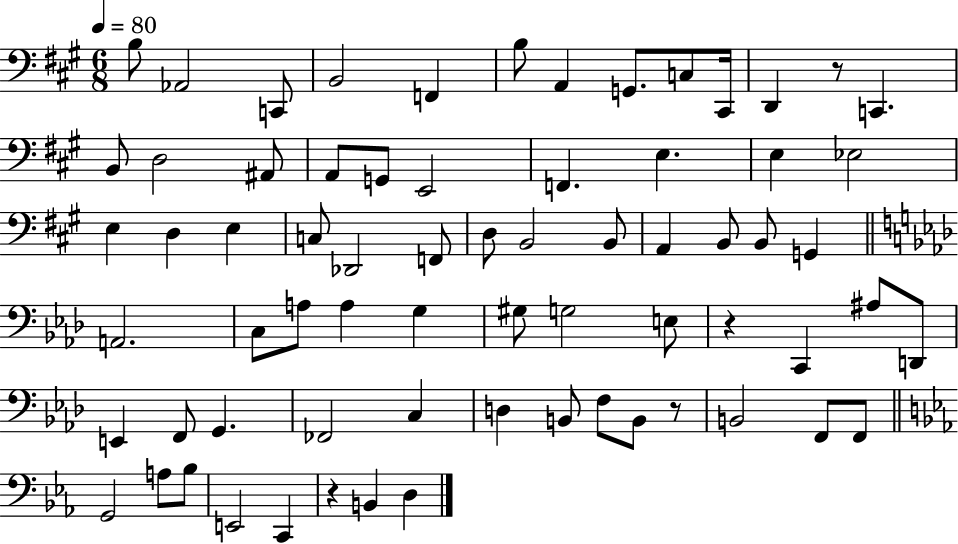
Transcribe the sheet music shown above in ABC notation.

X:1
T:
M:6/8
L:1/8
Q:1/4=80
K:A clef=bass
B, _A,,4 =C,, | B,,4 =F,,2 | B, A,,2 =G,,3/2 =C, ^C,,/2 | D,,2 z =C,,3 |
B,, D,4 ^A,, | A,, =G,, E,,4 | =F,,3 E,3 | E,2 _E,4 |
E,2 D,2 E,2 | =C, _D,,4 =F,, | D, B,,4 B,, | A,,2 B,, B,, =G,,2 ||
K:Fm clef=bass
=A,,6 | C, =A, =A,2 G,2 | ^G, =G,4 =E, | z2 C,,2 ^A, =D,, |
=E,,2 F,, G,,3 | _F,,4 C,2 | =D,2 =B,, F, =B,, z | =B,,4 F,, F,, ||
K:Cm clef=bass
G,,4 =A, B, | =E,,4 C,,2 | z2 =B,,2 D,2 |]